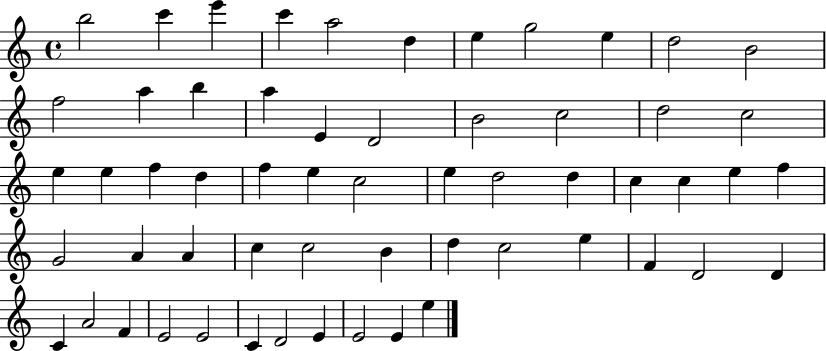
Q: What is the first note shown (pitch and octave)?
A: B5